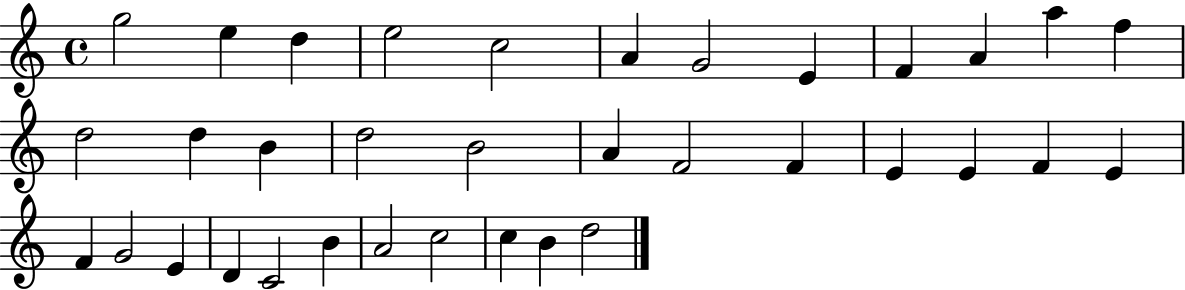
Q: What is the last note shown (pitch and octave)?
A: D5